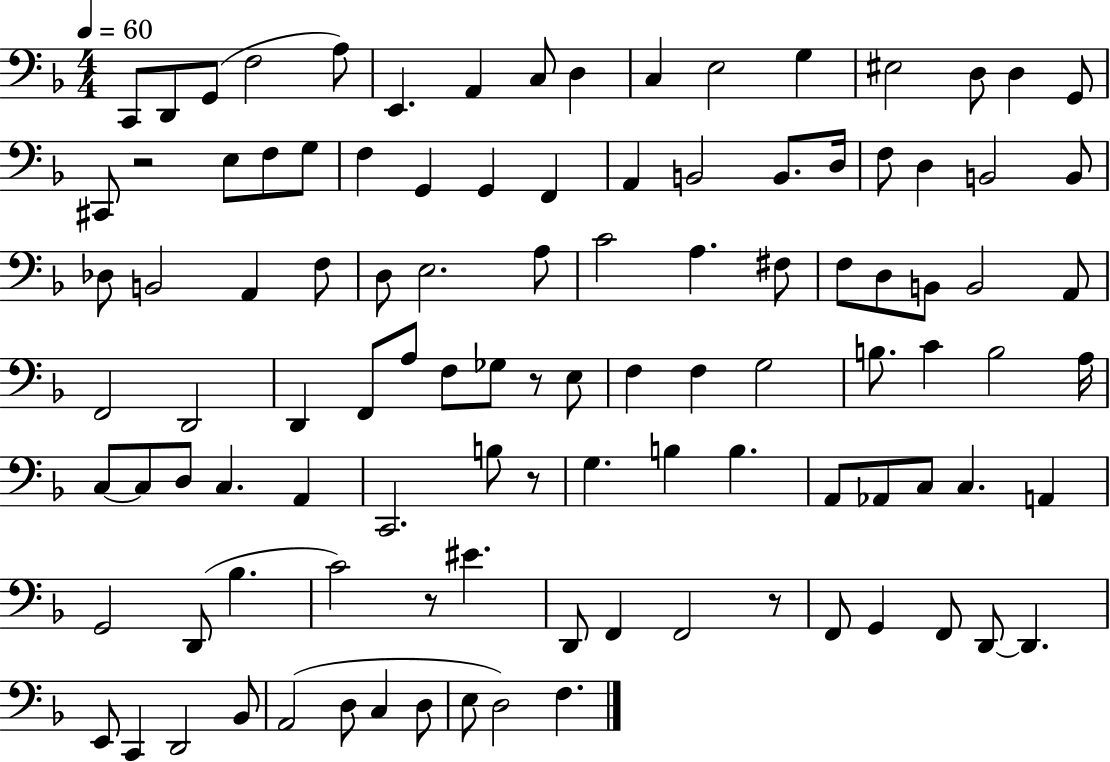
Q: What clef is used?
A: bass